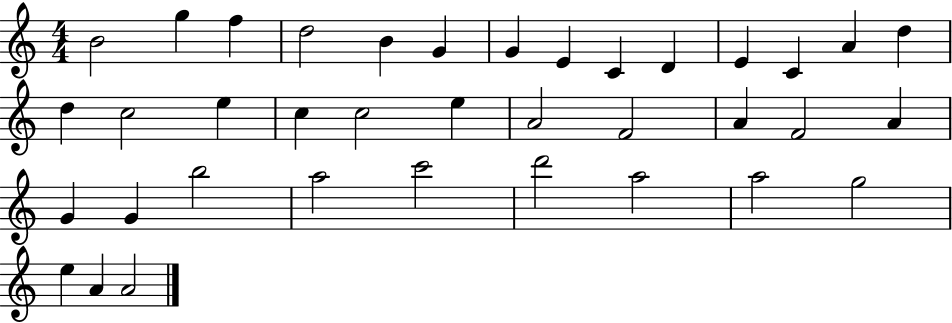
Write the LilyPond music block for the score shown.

{
  \clef treble
  \numericTimeSignature
  \time 4/4
  \key c \major
  b'2 g''4 f''4 | d''2 b'4 g'4 | g'4 e'4 c'4 d'4 | e'4 c'4 a'4 d''4 | \break d''4 c''2 e''4 | c''4 c''2 e''4 | a'2 f'2 | a'4 f'2 a'4 | \break g'4 g'4 b''2 | a''2 c'''2 | d'''2 a''2 | a''2 g''2 | \break e''4 a'4 a'2 | \bar "|."
}